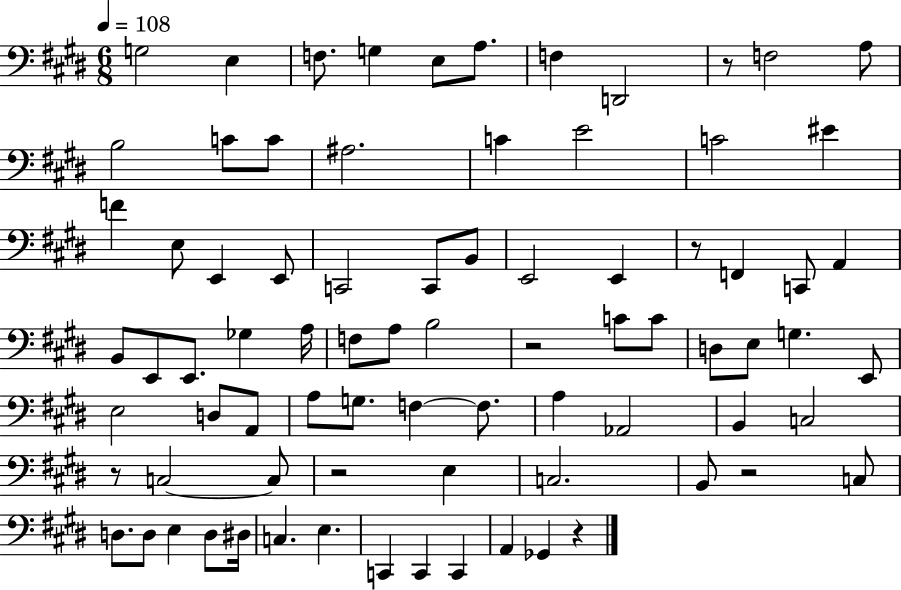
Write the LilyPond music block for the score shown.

{
  \clef bass
  \numericTimeSignature
  \time 6/8
  \key e \major
  \tempo 4 = 108
  g2 e4 | f8. g4 e8 a8. | f4 d,2 | r8 f2 a8 | \break b2 c'8 c'8 | ais2. | c'4 e'2 | c'2 eis'4 | \break f'4 e8 e,4 e,8 | c,2 c,8 b,8 | e,2 e,4 | r8 f,4 c,8 a,4 | \break b,8 e,8 e,8. ges4 a16 | f8 a8 b2 | r2 c'8 c'8 | d8 e8 g4. e,8 | \break e2 d8 a,8 | a8 g8. f4~ f8. | a4 aes,2 | b,4 c2 | \break r8 c2~ c8 | r2 e4 | c2. | b,8 r2 c8 | \break d8. d8 e4 d8 dis16 | c4. e4. | c,4 c,4 c,4 | a,4 ges,4 r4 | \break \bar "|."
}